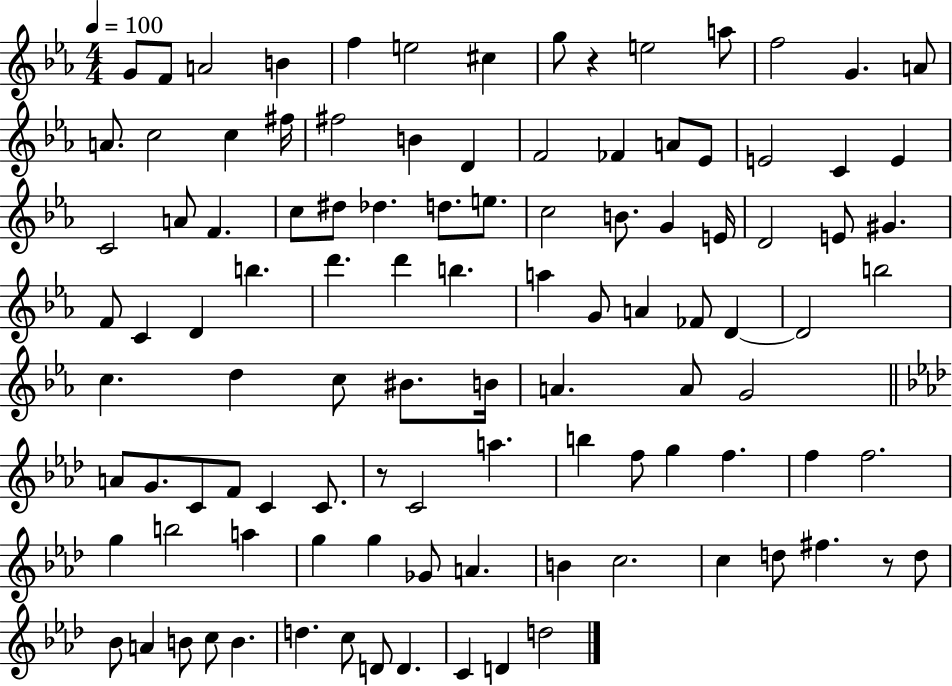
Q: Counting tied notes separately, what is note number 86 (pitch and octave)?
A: B4